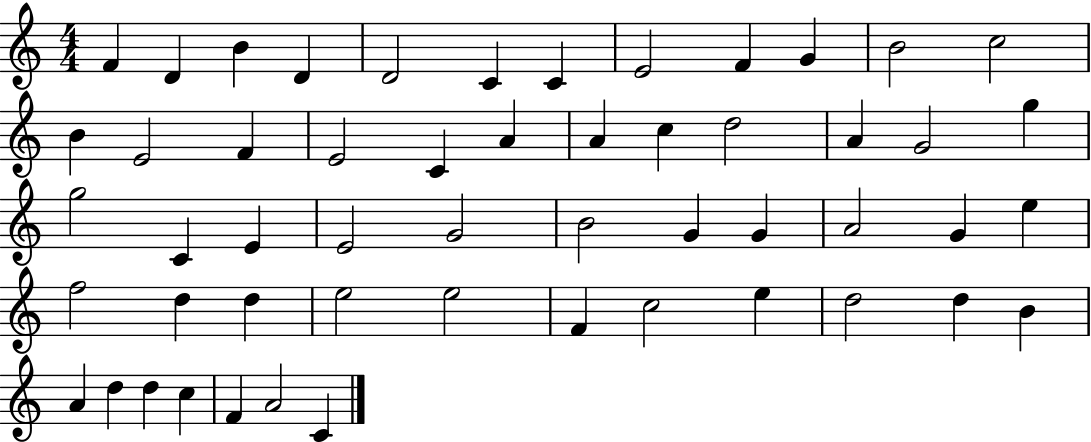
F4/q D4/q B4/q D4/q D4/h C4/q C4/q E4/h F4/q G4/q B4/h C5/h B4/q E4/h F4/q E4/h C4/q A4/q A4/q C5/q D5/h A4/q G4/h G5/q G5/h C4/q E4/q E4/h G4/h B4/h G4/q G4/q A4/h G4/q E5/q F5/h D5/q D5/q E5/h E5/h F4/q C5/h E5/q D5/h D5/q B4/q A4/q D5/q D5/q C5/q F4/q A4/h C4/q